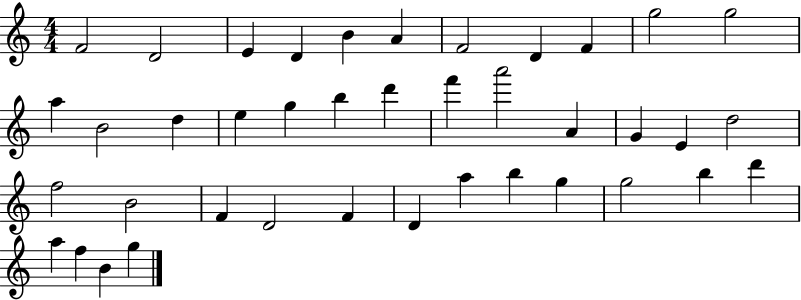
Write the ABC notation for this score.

X:1
T:
M:4/4
L:1/8
K:C
F4 D4 | E2 D2 B2 A2 | F4 D2 F2 | g4 g4 |
a2 B4 d2 | e2 g2 b2 d'2 | f'2 a'4 A2 | G2 E2 d4 |
f4 B4 | F2 D4 F2 | D2 a2 b2 g2 | g4 b2 d'2 |
a2 f2 B2 g2 |]